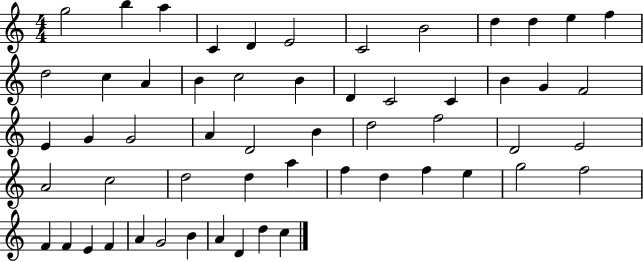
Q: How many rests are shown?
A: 0